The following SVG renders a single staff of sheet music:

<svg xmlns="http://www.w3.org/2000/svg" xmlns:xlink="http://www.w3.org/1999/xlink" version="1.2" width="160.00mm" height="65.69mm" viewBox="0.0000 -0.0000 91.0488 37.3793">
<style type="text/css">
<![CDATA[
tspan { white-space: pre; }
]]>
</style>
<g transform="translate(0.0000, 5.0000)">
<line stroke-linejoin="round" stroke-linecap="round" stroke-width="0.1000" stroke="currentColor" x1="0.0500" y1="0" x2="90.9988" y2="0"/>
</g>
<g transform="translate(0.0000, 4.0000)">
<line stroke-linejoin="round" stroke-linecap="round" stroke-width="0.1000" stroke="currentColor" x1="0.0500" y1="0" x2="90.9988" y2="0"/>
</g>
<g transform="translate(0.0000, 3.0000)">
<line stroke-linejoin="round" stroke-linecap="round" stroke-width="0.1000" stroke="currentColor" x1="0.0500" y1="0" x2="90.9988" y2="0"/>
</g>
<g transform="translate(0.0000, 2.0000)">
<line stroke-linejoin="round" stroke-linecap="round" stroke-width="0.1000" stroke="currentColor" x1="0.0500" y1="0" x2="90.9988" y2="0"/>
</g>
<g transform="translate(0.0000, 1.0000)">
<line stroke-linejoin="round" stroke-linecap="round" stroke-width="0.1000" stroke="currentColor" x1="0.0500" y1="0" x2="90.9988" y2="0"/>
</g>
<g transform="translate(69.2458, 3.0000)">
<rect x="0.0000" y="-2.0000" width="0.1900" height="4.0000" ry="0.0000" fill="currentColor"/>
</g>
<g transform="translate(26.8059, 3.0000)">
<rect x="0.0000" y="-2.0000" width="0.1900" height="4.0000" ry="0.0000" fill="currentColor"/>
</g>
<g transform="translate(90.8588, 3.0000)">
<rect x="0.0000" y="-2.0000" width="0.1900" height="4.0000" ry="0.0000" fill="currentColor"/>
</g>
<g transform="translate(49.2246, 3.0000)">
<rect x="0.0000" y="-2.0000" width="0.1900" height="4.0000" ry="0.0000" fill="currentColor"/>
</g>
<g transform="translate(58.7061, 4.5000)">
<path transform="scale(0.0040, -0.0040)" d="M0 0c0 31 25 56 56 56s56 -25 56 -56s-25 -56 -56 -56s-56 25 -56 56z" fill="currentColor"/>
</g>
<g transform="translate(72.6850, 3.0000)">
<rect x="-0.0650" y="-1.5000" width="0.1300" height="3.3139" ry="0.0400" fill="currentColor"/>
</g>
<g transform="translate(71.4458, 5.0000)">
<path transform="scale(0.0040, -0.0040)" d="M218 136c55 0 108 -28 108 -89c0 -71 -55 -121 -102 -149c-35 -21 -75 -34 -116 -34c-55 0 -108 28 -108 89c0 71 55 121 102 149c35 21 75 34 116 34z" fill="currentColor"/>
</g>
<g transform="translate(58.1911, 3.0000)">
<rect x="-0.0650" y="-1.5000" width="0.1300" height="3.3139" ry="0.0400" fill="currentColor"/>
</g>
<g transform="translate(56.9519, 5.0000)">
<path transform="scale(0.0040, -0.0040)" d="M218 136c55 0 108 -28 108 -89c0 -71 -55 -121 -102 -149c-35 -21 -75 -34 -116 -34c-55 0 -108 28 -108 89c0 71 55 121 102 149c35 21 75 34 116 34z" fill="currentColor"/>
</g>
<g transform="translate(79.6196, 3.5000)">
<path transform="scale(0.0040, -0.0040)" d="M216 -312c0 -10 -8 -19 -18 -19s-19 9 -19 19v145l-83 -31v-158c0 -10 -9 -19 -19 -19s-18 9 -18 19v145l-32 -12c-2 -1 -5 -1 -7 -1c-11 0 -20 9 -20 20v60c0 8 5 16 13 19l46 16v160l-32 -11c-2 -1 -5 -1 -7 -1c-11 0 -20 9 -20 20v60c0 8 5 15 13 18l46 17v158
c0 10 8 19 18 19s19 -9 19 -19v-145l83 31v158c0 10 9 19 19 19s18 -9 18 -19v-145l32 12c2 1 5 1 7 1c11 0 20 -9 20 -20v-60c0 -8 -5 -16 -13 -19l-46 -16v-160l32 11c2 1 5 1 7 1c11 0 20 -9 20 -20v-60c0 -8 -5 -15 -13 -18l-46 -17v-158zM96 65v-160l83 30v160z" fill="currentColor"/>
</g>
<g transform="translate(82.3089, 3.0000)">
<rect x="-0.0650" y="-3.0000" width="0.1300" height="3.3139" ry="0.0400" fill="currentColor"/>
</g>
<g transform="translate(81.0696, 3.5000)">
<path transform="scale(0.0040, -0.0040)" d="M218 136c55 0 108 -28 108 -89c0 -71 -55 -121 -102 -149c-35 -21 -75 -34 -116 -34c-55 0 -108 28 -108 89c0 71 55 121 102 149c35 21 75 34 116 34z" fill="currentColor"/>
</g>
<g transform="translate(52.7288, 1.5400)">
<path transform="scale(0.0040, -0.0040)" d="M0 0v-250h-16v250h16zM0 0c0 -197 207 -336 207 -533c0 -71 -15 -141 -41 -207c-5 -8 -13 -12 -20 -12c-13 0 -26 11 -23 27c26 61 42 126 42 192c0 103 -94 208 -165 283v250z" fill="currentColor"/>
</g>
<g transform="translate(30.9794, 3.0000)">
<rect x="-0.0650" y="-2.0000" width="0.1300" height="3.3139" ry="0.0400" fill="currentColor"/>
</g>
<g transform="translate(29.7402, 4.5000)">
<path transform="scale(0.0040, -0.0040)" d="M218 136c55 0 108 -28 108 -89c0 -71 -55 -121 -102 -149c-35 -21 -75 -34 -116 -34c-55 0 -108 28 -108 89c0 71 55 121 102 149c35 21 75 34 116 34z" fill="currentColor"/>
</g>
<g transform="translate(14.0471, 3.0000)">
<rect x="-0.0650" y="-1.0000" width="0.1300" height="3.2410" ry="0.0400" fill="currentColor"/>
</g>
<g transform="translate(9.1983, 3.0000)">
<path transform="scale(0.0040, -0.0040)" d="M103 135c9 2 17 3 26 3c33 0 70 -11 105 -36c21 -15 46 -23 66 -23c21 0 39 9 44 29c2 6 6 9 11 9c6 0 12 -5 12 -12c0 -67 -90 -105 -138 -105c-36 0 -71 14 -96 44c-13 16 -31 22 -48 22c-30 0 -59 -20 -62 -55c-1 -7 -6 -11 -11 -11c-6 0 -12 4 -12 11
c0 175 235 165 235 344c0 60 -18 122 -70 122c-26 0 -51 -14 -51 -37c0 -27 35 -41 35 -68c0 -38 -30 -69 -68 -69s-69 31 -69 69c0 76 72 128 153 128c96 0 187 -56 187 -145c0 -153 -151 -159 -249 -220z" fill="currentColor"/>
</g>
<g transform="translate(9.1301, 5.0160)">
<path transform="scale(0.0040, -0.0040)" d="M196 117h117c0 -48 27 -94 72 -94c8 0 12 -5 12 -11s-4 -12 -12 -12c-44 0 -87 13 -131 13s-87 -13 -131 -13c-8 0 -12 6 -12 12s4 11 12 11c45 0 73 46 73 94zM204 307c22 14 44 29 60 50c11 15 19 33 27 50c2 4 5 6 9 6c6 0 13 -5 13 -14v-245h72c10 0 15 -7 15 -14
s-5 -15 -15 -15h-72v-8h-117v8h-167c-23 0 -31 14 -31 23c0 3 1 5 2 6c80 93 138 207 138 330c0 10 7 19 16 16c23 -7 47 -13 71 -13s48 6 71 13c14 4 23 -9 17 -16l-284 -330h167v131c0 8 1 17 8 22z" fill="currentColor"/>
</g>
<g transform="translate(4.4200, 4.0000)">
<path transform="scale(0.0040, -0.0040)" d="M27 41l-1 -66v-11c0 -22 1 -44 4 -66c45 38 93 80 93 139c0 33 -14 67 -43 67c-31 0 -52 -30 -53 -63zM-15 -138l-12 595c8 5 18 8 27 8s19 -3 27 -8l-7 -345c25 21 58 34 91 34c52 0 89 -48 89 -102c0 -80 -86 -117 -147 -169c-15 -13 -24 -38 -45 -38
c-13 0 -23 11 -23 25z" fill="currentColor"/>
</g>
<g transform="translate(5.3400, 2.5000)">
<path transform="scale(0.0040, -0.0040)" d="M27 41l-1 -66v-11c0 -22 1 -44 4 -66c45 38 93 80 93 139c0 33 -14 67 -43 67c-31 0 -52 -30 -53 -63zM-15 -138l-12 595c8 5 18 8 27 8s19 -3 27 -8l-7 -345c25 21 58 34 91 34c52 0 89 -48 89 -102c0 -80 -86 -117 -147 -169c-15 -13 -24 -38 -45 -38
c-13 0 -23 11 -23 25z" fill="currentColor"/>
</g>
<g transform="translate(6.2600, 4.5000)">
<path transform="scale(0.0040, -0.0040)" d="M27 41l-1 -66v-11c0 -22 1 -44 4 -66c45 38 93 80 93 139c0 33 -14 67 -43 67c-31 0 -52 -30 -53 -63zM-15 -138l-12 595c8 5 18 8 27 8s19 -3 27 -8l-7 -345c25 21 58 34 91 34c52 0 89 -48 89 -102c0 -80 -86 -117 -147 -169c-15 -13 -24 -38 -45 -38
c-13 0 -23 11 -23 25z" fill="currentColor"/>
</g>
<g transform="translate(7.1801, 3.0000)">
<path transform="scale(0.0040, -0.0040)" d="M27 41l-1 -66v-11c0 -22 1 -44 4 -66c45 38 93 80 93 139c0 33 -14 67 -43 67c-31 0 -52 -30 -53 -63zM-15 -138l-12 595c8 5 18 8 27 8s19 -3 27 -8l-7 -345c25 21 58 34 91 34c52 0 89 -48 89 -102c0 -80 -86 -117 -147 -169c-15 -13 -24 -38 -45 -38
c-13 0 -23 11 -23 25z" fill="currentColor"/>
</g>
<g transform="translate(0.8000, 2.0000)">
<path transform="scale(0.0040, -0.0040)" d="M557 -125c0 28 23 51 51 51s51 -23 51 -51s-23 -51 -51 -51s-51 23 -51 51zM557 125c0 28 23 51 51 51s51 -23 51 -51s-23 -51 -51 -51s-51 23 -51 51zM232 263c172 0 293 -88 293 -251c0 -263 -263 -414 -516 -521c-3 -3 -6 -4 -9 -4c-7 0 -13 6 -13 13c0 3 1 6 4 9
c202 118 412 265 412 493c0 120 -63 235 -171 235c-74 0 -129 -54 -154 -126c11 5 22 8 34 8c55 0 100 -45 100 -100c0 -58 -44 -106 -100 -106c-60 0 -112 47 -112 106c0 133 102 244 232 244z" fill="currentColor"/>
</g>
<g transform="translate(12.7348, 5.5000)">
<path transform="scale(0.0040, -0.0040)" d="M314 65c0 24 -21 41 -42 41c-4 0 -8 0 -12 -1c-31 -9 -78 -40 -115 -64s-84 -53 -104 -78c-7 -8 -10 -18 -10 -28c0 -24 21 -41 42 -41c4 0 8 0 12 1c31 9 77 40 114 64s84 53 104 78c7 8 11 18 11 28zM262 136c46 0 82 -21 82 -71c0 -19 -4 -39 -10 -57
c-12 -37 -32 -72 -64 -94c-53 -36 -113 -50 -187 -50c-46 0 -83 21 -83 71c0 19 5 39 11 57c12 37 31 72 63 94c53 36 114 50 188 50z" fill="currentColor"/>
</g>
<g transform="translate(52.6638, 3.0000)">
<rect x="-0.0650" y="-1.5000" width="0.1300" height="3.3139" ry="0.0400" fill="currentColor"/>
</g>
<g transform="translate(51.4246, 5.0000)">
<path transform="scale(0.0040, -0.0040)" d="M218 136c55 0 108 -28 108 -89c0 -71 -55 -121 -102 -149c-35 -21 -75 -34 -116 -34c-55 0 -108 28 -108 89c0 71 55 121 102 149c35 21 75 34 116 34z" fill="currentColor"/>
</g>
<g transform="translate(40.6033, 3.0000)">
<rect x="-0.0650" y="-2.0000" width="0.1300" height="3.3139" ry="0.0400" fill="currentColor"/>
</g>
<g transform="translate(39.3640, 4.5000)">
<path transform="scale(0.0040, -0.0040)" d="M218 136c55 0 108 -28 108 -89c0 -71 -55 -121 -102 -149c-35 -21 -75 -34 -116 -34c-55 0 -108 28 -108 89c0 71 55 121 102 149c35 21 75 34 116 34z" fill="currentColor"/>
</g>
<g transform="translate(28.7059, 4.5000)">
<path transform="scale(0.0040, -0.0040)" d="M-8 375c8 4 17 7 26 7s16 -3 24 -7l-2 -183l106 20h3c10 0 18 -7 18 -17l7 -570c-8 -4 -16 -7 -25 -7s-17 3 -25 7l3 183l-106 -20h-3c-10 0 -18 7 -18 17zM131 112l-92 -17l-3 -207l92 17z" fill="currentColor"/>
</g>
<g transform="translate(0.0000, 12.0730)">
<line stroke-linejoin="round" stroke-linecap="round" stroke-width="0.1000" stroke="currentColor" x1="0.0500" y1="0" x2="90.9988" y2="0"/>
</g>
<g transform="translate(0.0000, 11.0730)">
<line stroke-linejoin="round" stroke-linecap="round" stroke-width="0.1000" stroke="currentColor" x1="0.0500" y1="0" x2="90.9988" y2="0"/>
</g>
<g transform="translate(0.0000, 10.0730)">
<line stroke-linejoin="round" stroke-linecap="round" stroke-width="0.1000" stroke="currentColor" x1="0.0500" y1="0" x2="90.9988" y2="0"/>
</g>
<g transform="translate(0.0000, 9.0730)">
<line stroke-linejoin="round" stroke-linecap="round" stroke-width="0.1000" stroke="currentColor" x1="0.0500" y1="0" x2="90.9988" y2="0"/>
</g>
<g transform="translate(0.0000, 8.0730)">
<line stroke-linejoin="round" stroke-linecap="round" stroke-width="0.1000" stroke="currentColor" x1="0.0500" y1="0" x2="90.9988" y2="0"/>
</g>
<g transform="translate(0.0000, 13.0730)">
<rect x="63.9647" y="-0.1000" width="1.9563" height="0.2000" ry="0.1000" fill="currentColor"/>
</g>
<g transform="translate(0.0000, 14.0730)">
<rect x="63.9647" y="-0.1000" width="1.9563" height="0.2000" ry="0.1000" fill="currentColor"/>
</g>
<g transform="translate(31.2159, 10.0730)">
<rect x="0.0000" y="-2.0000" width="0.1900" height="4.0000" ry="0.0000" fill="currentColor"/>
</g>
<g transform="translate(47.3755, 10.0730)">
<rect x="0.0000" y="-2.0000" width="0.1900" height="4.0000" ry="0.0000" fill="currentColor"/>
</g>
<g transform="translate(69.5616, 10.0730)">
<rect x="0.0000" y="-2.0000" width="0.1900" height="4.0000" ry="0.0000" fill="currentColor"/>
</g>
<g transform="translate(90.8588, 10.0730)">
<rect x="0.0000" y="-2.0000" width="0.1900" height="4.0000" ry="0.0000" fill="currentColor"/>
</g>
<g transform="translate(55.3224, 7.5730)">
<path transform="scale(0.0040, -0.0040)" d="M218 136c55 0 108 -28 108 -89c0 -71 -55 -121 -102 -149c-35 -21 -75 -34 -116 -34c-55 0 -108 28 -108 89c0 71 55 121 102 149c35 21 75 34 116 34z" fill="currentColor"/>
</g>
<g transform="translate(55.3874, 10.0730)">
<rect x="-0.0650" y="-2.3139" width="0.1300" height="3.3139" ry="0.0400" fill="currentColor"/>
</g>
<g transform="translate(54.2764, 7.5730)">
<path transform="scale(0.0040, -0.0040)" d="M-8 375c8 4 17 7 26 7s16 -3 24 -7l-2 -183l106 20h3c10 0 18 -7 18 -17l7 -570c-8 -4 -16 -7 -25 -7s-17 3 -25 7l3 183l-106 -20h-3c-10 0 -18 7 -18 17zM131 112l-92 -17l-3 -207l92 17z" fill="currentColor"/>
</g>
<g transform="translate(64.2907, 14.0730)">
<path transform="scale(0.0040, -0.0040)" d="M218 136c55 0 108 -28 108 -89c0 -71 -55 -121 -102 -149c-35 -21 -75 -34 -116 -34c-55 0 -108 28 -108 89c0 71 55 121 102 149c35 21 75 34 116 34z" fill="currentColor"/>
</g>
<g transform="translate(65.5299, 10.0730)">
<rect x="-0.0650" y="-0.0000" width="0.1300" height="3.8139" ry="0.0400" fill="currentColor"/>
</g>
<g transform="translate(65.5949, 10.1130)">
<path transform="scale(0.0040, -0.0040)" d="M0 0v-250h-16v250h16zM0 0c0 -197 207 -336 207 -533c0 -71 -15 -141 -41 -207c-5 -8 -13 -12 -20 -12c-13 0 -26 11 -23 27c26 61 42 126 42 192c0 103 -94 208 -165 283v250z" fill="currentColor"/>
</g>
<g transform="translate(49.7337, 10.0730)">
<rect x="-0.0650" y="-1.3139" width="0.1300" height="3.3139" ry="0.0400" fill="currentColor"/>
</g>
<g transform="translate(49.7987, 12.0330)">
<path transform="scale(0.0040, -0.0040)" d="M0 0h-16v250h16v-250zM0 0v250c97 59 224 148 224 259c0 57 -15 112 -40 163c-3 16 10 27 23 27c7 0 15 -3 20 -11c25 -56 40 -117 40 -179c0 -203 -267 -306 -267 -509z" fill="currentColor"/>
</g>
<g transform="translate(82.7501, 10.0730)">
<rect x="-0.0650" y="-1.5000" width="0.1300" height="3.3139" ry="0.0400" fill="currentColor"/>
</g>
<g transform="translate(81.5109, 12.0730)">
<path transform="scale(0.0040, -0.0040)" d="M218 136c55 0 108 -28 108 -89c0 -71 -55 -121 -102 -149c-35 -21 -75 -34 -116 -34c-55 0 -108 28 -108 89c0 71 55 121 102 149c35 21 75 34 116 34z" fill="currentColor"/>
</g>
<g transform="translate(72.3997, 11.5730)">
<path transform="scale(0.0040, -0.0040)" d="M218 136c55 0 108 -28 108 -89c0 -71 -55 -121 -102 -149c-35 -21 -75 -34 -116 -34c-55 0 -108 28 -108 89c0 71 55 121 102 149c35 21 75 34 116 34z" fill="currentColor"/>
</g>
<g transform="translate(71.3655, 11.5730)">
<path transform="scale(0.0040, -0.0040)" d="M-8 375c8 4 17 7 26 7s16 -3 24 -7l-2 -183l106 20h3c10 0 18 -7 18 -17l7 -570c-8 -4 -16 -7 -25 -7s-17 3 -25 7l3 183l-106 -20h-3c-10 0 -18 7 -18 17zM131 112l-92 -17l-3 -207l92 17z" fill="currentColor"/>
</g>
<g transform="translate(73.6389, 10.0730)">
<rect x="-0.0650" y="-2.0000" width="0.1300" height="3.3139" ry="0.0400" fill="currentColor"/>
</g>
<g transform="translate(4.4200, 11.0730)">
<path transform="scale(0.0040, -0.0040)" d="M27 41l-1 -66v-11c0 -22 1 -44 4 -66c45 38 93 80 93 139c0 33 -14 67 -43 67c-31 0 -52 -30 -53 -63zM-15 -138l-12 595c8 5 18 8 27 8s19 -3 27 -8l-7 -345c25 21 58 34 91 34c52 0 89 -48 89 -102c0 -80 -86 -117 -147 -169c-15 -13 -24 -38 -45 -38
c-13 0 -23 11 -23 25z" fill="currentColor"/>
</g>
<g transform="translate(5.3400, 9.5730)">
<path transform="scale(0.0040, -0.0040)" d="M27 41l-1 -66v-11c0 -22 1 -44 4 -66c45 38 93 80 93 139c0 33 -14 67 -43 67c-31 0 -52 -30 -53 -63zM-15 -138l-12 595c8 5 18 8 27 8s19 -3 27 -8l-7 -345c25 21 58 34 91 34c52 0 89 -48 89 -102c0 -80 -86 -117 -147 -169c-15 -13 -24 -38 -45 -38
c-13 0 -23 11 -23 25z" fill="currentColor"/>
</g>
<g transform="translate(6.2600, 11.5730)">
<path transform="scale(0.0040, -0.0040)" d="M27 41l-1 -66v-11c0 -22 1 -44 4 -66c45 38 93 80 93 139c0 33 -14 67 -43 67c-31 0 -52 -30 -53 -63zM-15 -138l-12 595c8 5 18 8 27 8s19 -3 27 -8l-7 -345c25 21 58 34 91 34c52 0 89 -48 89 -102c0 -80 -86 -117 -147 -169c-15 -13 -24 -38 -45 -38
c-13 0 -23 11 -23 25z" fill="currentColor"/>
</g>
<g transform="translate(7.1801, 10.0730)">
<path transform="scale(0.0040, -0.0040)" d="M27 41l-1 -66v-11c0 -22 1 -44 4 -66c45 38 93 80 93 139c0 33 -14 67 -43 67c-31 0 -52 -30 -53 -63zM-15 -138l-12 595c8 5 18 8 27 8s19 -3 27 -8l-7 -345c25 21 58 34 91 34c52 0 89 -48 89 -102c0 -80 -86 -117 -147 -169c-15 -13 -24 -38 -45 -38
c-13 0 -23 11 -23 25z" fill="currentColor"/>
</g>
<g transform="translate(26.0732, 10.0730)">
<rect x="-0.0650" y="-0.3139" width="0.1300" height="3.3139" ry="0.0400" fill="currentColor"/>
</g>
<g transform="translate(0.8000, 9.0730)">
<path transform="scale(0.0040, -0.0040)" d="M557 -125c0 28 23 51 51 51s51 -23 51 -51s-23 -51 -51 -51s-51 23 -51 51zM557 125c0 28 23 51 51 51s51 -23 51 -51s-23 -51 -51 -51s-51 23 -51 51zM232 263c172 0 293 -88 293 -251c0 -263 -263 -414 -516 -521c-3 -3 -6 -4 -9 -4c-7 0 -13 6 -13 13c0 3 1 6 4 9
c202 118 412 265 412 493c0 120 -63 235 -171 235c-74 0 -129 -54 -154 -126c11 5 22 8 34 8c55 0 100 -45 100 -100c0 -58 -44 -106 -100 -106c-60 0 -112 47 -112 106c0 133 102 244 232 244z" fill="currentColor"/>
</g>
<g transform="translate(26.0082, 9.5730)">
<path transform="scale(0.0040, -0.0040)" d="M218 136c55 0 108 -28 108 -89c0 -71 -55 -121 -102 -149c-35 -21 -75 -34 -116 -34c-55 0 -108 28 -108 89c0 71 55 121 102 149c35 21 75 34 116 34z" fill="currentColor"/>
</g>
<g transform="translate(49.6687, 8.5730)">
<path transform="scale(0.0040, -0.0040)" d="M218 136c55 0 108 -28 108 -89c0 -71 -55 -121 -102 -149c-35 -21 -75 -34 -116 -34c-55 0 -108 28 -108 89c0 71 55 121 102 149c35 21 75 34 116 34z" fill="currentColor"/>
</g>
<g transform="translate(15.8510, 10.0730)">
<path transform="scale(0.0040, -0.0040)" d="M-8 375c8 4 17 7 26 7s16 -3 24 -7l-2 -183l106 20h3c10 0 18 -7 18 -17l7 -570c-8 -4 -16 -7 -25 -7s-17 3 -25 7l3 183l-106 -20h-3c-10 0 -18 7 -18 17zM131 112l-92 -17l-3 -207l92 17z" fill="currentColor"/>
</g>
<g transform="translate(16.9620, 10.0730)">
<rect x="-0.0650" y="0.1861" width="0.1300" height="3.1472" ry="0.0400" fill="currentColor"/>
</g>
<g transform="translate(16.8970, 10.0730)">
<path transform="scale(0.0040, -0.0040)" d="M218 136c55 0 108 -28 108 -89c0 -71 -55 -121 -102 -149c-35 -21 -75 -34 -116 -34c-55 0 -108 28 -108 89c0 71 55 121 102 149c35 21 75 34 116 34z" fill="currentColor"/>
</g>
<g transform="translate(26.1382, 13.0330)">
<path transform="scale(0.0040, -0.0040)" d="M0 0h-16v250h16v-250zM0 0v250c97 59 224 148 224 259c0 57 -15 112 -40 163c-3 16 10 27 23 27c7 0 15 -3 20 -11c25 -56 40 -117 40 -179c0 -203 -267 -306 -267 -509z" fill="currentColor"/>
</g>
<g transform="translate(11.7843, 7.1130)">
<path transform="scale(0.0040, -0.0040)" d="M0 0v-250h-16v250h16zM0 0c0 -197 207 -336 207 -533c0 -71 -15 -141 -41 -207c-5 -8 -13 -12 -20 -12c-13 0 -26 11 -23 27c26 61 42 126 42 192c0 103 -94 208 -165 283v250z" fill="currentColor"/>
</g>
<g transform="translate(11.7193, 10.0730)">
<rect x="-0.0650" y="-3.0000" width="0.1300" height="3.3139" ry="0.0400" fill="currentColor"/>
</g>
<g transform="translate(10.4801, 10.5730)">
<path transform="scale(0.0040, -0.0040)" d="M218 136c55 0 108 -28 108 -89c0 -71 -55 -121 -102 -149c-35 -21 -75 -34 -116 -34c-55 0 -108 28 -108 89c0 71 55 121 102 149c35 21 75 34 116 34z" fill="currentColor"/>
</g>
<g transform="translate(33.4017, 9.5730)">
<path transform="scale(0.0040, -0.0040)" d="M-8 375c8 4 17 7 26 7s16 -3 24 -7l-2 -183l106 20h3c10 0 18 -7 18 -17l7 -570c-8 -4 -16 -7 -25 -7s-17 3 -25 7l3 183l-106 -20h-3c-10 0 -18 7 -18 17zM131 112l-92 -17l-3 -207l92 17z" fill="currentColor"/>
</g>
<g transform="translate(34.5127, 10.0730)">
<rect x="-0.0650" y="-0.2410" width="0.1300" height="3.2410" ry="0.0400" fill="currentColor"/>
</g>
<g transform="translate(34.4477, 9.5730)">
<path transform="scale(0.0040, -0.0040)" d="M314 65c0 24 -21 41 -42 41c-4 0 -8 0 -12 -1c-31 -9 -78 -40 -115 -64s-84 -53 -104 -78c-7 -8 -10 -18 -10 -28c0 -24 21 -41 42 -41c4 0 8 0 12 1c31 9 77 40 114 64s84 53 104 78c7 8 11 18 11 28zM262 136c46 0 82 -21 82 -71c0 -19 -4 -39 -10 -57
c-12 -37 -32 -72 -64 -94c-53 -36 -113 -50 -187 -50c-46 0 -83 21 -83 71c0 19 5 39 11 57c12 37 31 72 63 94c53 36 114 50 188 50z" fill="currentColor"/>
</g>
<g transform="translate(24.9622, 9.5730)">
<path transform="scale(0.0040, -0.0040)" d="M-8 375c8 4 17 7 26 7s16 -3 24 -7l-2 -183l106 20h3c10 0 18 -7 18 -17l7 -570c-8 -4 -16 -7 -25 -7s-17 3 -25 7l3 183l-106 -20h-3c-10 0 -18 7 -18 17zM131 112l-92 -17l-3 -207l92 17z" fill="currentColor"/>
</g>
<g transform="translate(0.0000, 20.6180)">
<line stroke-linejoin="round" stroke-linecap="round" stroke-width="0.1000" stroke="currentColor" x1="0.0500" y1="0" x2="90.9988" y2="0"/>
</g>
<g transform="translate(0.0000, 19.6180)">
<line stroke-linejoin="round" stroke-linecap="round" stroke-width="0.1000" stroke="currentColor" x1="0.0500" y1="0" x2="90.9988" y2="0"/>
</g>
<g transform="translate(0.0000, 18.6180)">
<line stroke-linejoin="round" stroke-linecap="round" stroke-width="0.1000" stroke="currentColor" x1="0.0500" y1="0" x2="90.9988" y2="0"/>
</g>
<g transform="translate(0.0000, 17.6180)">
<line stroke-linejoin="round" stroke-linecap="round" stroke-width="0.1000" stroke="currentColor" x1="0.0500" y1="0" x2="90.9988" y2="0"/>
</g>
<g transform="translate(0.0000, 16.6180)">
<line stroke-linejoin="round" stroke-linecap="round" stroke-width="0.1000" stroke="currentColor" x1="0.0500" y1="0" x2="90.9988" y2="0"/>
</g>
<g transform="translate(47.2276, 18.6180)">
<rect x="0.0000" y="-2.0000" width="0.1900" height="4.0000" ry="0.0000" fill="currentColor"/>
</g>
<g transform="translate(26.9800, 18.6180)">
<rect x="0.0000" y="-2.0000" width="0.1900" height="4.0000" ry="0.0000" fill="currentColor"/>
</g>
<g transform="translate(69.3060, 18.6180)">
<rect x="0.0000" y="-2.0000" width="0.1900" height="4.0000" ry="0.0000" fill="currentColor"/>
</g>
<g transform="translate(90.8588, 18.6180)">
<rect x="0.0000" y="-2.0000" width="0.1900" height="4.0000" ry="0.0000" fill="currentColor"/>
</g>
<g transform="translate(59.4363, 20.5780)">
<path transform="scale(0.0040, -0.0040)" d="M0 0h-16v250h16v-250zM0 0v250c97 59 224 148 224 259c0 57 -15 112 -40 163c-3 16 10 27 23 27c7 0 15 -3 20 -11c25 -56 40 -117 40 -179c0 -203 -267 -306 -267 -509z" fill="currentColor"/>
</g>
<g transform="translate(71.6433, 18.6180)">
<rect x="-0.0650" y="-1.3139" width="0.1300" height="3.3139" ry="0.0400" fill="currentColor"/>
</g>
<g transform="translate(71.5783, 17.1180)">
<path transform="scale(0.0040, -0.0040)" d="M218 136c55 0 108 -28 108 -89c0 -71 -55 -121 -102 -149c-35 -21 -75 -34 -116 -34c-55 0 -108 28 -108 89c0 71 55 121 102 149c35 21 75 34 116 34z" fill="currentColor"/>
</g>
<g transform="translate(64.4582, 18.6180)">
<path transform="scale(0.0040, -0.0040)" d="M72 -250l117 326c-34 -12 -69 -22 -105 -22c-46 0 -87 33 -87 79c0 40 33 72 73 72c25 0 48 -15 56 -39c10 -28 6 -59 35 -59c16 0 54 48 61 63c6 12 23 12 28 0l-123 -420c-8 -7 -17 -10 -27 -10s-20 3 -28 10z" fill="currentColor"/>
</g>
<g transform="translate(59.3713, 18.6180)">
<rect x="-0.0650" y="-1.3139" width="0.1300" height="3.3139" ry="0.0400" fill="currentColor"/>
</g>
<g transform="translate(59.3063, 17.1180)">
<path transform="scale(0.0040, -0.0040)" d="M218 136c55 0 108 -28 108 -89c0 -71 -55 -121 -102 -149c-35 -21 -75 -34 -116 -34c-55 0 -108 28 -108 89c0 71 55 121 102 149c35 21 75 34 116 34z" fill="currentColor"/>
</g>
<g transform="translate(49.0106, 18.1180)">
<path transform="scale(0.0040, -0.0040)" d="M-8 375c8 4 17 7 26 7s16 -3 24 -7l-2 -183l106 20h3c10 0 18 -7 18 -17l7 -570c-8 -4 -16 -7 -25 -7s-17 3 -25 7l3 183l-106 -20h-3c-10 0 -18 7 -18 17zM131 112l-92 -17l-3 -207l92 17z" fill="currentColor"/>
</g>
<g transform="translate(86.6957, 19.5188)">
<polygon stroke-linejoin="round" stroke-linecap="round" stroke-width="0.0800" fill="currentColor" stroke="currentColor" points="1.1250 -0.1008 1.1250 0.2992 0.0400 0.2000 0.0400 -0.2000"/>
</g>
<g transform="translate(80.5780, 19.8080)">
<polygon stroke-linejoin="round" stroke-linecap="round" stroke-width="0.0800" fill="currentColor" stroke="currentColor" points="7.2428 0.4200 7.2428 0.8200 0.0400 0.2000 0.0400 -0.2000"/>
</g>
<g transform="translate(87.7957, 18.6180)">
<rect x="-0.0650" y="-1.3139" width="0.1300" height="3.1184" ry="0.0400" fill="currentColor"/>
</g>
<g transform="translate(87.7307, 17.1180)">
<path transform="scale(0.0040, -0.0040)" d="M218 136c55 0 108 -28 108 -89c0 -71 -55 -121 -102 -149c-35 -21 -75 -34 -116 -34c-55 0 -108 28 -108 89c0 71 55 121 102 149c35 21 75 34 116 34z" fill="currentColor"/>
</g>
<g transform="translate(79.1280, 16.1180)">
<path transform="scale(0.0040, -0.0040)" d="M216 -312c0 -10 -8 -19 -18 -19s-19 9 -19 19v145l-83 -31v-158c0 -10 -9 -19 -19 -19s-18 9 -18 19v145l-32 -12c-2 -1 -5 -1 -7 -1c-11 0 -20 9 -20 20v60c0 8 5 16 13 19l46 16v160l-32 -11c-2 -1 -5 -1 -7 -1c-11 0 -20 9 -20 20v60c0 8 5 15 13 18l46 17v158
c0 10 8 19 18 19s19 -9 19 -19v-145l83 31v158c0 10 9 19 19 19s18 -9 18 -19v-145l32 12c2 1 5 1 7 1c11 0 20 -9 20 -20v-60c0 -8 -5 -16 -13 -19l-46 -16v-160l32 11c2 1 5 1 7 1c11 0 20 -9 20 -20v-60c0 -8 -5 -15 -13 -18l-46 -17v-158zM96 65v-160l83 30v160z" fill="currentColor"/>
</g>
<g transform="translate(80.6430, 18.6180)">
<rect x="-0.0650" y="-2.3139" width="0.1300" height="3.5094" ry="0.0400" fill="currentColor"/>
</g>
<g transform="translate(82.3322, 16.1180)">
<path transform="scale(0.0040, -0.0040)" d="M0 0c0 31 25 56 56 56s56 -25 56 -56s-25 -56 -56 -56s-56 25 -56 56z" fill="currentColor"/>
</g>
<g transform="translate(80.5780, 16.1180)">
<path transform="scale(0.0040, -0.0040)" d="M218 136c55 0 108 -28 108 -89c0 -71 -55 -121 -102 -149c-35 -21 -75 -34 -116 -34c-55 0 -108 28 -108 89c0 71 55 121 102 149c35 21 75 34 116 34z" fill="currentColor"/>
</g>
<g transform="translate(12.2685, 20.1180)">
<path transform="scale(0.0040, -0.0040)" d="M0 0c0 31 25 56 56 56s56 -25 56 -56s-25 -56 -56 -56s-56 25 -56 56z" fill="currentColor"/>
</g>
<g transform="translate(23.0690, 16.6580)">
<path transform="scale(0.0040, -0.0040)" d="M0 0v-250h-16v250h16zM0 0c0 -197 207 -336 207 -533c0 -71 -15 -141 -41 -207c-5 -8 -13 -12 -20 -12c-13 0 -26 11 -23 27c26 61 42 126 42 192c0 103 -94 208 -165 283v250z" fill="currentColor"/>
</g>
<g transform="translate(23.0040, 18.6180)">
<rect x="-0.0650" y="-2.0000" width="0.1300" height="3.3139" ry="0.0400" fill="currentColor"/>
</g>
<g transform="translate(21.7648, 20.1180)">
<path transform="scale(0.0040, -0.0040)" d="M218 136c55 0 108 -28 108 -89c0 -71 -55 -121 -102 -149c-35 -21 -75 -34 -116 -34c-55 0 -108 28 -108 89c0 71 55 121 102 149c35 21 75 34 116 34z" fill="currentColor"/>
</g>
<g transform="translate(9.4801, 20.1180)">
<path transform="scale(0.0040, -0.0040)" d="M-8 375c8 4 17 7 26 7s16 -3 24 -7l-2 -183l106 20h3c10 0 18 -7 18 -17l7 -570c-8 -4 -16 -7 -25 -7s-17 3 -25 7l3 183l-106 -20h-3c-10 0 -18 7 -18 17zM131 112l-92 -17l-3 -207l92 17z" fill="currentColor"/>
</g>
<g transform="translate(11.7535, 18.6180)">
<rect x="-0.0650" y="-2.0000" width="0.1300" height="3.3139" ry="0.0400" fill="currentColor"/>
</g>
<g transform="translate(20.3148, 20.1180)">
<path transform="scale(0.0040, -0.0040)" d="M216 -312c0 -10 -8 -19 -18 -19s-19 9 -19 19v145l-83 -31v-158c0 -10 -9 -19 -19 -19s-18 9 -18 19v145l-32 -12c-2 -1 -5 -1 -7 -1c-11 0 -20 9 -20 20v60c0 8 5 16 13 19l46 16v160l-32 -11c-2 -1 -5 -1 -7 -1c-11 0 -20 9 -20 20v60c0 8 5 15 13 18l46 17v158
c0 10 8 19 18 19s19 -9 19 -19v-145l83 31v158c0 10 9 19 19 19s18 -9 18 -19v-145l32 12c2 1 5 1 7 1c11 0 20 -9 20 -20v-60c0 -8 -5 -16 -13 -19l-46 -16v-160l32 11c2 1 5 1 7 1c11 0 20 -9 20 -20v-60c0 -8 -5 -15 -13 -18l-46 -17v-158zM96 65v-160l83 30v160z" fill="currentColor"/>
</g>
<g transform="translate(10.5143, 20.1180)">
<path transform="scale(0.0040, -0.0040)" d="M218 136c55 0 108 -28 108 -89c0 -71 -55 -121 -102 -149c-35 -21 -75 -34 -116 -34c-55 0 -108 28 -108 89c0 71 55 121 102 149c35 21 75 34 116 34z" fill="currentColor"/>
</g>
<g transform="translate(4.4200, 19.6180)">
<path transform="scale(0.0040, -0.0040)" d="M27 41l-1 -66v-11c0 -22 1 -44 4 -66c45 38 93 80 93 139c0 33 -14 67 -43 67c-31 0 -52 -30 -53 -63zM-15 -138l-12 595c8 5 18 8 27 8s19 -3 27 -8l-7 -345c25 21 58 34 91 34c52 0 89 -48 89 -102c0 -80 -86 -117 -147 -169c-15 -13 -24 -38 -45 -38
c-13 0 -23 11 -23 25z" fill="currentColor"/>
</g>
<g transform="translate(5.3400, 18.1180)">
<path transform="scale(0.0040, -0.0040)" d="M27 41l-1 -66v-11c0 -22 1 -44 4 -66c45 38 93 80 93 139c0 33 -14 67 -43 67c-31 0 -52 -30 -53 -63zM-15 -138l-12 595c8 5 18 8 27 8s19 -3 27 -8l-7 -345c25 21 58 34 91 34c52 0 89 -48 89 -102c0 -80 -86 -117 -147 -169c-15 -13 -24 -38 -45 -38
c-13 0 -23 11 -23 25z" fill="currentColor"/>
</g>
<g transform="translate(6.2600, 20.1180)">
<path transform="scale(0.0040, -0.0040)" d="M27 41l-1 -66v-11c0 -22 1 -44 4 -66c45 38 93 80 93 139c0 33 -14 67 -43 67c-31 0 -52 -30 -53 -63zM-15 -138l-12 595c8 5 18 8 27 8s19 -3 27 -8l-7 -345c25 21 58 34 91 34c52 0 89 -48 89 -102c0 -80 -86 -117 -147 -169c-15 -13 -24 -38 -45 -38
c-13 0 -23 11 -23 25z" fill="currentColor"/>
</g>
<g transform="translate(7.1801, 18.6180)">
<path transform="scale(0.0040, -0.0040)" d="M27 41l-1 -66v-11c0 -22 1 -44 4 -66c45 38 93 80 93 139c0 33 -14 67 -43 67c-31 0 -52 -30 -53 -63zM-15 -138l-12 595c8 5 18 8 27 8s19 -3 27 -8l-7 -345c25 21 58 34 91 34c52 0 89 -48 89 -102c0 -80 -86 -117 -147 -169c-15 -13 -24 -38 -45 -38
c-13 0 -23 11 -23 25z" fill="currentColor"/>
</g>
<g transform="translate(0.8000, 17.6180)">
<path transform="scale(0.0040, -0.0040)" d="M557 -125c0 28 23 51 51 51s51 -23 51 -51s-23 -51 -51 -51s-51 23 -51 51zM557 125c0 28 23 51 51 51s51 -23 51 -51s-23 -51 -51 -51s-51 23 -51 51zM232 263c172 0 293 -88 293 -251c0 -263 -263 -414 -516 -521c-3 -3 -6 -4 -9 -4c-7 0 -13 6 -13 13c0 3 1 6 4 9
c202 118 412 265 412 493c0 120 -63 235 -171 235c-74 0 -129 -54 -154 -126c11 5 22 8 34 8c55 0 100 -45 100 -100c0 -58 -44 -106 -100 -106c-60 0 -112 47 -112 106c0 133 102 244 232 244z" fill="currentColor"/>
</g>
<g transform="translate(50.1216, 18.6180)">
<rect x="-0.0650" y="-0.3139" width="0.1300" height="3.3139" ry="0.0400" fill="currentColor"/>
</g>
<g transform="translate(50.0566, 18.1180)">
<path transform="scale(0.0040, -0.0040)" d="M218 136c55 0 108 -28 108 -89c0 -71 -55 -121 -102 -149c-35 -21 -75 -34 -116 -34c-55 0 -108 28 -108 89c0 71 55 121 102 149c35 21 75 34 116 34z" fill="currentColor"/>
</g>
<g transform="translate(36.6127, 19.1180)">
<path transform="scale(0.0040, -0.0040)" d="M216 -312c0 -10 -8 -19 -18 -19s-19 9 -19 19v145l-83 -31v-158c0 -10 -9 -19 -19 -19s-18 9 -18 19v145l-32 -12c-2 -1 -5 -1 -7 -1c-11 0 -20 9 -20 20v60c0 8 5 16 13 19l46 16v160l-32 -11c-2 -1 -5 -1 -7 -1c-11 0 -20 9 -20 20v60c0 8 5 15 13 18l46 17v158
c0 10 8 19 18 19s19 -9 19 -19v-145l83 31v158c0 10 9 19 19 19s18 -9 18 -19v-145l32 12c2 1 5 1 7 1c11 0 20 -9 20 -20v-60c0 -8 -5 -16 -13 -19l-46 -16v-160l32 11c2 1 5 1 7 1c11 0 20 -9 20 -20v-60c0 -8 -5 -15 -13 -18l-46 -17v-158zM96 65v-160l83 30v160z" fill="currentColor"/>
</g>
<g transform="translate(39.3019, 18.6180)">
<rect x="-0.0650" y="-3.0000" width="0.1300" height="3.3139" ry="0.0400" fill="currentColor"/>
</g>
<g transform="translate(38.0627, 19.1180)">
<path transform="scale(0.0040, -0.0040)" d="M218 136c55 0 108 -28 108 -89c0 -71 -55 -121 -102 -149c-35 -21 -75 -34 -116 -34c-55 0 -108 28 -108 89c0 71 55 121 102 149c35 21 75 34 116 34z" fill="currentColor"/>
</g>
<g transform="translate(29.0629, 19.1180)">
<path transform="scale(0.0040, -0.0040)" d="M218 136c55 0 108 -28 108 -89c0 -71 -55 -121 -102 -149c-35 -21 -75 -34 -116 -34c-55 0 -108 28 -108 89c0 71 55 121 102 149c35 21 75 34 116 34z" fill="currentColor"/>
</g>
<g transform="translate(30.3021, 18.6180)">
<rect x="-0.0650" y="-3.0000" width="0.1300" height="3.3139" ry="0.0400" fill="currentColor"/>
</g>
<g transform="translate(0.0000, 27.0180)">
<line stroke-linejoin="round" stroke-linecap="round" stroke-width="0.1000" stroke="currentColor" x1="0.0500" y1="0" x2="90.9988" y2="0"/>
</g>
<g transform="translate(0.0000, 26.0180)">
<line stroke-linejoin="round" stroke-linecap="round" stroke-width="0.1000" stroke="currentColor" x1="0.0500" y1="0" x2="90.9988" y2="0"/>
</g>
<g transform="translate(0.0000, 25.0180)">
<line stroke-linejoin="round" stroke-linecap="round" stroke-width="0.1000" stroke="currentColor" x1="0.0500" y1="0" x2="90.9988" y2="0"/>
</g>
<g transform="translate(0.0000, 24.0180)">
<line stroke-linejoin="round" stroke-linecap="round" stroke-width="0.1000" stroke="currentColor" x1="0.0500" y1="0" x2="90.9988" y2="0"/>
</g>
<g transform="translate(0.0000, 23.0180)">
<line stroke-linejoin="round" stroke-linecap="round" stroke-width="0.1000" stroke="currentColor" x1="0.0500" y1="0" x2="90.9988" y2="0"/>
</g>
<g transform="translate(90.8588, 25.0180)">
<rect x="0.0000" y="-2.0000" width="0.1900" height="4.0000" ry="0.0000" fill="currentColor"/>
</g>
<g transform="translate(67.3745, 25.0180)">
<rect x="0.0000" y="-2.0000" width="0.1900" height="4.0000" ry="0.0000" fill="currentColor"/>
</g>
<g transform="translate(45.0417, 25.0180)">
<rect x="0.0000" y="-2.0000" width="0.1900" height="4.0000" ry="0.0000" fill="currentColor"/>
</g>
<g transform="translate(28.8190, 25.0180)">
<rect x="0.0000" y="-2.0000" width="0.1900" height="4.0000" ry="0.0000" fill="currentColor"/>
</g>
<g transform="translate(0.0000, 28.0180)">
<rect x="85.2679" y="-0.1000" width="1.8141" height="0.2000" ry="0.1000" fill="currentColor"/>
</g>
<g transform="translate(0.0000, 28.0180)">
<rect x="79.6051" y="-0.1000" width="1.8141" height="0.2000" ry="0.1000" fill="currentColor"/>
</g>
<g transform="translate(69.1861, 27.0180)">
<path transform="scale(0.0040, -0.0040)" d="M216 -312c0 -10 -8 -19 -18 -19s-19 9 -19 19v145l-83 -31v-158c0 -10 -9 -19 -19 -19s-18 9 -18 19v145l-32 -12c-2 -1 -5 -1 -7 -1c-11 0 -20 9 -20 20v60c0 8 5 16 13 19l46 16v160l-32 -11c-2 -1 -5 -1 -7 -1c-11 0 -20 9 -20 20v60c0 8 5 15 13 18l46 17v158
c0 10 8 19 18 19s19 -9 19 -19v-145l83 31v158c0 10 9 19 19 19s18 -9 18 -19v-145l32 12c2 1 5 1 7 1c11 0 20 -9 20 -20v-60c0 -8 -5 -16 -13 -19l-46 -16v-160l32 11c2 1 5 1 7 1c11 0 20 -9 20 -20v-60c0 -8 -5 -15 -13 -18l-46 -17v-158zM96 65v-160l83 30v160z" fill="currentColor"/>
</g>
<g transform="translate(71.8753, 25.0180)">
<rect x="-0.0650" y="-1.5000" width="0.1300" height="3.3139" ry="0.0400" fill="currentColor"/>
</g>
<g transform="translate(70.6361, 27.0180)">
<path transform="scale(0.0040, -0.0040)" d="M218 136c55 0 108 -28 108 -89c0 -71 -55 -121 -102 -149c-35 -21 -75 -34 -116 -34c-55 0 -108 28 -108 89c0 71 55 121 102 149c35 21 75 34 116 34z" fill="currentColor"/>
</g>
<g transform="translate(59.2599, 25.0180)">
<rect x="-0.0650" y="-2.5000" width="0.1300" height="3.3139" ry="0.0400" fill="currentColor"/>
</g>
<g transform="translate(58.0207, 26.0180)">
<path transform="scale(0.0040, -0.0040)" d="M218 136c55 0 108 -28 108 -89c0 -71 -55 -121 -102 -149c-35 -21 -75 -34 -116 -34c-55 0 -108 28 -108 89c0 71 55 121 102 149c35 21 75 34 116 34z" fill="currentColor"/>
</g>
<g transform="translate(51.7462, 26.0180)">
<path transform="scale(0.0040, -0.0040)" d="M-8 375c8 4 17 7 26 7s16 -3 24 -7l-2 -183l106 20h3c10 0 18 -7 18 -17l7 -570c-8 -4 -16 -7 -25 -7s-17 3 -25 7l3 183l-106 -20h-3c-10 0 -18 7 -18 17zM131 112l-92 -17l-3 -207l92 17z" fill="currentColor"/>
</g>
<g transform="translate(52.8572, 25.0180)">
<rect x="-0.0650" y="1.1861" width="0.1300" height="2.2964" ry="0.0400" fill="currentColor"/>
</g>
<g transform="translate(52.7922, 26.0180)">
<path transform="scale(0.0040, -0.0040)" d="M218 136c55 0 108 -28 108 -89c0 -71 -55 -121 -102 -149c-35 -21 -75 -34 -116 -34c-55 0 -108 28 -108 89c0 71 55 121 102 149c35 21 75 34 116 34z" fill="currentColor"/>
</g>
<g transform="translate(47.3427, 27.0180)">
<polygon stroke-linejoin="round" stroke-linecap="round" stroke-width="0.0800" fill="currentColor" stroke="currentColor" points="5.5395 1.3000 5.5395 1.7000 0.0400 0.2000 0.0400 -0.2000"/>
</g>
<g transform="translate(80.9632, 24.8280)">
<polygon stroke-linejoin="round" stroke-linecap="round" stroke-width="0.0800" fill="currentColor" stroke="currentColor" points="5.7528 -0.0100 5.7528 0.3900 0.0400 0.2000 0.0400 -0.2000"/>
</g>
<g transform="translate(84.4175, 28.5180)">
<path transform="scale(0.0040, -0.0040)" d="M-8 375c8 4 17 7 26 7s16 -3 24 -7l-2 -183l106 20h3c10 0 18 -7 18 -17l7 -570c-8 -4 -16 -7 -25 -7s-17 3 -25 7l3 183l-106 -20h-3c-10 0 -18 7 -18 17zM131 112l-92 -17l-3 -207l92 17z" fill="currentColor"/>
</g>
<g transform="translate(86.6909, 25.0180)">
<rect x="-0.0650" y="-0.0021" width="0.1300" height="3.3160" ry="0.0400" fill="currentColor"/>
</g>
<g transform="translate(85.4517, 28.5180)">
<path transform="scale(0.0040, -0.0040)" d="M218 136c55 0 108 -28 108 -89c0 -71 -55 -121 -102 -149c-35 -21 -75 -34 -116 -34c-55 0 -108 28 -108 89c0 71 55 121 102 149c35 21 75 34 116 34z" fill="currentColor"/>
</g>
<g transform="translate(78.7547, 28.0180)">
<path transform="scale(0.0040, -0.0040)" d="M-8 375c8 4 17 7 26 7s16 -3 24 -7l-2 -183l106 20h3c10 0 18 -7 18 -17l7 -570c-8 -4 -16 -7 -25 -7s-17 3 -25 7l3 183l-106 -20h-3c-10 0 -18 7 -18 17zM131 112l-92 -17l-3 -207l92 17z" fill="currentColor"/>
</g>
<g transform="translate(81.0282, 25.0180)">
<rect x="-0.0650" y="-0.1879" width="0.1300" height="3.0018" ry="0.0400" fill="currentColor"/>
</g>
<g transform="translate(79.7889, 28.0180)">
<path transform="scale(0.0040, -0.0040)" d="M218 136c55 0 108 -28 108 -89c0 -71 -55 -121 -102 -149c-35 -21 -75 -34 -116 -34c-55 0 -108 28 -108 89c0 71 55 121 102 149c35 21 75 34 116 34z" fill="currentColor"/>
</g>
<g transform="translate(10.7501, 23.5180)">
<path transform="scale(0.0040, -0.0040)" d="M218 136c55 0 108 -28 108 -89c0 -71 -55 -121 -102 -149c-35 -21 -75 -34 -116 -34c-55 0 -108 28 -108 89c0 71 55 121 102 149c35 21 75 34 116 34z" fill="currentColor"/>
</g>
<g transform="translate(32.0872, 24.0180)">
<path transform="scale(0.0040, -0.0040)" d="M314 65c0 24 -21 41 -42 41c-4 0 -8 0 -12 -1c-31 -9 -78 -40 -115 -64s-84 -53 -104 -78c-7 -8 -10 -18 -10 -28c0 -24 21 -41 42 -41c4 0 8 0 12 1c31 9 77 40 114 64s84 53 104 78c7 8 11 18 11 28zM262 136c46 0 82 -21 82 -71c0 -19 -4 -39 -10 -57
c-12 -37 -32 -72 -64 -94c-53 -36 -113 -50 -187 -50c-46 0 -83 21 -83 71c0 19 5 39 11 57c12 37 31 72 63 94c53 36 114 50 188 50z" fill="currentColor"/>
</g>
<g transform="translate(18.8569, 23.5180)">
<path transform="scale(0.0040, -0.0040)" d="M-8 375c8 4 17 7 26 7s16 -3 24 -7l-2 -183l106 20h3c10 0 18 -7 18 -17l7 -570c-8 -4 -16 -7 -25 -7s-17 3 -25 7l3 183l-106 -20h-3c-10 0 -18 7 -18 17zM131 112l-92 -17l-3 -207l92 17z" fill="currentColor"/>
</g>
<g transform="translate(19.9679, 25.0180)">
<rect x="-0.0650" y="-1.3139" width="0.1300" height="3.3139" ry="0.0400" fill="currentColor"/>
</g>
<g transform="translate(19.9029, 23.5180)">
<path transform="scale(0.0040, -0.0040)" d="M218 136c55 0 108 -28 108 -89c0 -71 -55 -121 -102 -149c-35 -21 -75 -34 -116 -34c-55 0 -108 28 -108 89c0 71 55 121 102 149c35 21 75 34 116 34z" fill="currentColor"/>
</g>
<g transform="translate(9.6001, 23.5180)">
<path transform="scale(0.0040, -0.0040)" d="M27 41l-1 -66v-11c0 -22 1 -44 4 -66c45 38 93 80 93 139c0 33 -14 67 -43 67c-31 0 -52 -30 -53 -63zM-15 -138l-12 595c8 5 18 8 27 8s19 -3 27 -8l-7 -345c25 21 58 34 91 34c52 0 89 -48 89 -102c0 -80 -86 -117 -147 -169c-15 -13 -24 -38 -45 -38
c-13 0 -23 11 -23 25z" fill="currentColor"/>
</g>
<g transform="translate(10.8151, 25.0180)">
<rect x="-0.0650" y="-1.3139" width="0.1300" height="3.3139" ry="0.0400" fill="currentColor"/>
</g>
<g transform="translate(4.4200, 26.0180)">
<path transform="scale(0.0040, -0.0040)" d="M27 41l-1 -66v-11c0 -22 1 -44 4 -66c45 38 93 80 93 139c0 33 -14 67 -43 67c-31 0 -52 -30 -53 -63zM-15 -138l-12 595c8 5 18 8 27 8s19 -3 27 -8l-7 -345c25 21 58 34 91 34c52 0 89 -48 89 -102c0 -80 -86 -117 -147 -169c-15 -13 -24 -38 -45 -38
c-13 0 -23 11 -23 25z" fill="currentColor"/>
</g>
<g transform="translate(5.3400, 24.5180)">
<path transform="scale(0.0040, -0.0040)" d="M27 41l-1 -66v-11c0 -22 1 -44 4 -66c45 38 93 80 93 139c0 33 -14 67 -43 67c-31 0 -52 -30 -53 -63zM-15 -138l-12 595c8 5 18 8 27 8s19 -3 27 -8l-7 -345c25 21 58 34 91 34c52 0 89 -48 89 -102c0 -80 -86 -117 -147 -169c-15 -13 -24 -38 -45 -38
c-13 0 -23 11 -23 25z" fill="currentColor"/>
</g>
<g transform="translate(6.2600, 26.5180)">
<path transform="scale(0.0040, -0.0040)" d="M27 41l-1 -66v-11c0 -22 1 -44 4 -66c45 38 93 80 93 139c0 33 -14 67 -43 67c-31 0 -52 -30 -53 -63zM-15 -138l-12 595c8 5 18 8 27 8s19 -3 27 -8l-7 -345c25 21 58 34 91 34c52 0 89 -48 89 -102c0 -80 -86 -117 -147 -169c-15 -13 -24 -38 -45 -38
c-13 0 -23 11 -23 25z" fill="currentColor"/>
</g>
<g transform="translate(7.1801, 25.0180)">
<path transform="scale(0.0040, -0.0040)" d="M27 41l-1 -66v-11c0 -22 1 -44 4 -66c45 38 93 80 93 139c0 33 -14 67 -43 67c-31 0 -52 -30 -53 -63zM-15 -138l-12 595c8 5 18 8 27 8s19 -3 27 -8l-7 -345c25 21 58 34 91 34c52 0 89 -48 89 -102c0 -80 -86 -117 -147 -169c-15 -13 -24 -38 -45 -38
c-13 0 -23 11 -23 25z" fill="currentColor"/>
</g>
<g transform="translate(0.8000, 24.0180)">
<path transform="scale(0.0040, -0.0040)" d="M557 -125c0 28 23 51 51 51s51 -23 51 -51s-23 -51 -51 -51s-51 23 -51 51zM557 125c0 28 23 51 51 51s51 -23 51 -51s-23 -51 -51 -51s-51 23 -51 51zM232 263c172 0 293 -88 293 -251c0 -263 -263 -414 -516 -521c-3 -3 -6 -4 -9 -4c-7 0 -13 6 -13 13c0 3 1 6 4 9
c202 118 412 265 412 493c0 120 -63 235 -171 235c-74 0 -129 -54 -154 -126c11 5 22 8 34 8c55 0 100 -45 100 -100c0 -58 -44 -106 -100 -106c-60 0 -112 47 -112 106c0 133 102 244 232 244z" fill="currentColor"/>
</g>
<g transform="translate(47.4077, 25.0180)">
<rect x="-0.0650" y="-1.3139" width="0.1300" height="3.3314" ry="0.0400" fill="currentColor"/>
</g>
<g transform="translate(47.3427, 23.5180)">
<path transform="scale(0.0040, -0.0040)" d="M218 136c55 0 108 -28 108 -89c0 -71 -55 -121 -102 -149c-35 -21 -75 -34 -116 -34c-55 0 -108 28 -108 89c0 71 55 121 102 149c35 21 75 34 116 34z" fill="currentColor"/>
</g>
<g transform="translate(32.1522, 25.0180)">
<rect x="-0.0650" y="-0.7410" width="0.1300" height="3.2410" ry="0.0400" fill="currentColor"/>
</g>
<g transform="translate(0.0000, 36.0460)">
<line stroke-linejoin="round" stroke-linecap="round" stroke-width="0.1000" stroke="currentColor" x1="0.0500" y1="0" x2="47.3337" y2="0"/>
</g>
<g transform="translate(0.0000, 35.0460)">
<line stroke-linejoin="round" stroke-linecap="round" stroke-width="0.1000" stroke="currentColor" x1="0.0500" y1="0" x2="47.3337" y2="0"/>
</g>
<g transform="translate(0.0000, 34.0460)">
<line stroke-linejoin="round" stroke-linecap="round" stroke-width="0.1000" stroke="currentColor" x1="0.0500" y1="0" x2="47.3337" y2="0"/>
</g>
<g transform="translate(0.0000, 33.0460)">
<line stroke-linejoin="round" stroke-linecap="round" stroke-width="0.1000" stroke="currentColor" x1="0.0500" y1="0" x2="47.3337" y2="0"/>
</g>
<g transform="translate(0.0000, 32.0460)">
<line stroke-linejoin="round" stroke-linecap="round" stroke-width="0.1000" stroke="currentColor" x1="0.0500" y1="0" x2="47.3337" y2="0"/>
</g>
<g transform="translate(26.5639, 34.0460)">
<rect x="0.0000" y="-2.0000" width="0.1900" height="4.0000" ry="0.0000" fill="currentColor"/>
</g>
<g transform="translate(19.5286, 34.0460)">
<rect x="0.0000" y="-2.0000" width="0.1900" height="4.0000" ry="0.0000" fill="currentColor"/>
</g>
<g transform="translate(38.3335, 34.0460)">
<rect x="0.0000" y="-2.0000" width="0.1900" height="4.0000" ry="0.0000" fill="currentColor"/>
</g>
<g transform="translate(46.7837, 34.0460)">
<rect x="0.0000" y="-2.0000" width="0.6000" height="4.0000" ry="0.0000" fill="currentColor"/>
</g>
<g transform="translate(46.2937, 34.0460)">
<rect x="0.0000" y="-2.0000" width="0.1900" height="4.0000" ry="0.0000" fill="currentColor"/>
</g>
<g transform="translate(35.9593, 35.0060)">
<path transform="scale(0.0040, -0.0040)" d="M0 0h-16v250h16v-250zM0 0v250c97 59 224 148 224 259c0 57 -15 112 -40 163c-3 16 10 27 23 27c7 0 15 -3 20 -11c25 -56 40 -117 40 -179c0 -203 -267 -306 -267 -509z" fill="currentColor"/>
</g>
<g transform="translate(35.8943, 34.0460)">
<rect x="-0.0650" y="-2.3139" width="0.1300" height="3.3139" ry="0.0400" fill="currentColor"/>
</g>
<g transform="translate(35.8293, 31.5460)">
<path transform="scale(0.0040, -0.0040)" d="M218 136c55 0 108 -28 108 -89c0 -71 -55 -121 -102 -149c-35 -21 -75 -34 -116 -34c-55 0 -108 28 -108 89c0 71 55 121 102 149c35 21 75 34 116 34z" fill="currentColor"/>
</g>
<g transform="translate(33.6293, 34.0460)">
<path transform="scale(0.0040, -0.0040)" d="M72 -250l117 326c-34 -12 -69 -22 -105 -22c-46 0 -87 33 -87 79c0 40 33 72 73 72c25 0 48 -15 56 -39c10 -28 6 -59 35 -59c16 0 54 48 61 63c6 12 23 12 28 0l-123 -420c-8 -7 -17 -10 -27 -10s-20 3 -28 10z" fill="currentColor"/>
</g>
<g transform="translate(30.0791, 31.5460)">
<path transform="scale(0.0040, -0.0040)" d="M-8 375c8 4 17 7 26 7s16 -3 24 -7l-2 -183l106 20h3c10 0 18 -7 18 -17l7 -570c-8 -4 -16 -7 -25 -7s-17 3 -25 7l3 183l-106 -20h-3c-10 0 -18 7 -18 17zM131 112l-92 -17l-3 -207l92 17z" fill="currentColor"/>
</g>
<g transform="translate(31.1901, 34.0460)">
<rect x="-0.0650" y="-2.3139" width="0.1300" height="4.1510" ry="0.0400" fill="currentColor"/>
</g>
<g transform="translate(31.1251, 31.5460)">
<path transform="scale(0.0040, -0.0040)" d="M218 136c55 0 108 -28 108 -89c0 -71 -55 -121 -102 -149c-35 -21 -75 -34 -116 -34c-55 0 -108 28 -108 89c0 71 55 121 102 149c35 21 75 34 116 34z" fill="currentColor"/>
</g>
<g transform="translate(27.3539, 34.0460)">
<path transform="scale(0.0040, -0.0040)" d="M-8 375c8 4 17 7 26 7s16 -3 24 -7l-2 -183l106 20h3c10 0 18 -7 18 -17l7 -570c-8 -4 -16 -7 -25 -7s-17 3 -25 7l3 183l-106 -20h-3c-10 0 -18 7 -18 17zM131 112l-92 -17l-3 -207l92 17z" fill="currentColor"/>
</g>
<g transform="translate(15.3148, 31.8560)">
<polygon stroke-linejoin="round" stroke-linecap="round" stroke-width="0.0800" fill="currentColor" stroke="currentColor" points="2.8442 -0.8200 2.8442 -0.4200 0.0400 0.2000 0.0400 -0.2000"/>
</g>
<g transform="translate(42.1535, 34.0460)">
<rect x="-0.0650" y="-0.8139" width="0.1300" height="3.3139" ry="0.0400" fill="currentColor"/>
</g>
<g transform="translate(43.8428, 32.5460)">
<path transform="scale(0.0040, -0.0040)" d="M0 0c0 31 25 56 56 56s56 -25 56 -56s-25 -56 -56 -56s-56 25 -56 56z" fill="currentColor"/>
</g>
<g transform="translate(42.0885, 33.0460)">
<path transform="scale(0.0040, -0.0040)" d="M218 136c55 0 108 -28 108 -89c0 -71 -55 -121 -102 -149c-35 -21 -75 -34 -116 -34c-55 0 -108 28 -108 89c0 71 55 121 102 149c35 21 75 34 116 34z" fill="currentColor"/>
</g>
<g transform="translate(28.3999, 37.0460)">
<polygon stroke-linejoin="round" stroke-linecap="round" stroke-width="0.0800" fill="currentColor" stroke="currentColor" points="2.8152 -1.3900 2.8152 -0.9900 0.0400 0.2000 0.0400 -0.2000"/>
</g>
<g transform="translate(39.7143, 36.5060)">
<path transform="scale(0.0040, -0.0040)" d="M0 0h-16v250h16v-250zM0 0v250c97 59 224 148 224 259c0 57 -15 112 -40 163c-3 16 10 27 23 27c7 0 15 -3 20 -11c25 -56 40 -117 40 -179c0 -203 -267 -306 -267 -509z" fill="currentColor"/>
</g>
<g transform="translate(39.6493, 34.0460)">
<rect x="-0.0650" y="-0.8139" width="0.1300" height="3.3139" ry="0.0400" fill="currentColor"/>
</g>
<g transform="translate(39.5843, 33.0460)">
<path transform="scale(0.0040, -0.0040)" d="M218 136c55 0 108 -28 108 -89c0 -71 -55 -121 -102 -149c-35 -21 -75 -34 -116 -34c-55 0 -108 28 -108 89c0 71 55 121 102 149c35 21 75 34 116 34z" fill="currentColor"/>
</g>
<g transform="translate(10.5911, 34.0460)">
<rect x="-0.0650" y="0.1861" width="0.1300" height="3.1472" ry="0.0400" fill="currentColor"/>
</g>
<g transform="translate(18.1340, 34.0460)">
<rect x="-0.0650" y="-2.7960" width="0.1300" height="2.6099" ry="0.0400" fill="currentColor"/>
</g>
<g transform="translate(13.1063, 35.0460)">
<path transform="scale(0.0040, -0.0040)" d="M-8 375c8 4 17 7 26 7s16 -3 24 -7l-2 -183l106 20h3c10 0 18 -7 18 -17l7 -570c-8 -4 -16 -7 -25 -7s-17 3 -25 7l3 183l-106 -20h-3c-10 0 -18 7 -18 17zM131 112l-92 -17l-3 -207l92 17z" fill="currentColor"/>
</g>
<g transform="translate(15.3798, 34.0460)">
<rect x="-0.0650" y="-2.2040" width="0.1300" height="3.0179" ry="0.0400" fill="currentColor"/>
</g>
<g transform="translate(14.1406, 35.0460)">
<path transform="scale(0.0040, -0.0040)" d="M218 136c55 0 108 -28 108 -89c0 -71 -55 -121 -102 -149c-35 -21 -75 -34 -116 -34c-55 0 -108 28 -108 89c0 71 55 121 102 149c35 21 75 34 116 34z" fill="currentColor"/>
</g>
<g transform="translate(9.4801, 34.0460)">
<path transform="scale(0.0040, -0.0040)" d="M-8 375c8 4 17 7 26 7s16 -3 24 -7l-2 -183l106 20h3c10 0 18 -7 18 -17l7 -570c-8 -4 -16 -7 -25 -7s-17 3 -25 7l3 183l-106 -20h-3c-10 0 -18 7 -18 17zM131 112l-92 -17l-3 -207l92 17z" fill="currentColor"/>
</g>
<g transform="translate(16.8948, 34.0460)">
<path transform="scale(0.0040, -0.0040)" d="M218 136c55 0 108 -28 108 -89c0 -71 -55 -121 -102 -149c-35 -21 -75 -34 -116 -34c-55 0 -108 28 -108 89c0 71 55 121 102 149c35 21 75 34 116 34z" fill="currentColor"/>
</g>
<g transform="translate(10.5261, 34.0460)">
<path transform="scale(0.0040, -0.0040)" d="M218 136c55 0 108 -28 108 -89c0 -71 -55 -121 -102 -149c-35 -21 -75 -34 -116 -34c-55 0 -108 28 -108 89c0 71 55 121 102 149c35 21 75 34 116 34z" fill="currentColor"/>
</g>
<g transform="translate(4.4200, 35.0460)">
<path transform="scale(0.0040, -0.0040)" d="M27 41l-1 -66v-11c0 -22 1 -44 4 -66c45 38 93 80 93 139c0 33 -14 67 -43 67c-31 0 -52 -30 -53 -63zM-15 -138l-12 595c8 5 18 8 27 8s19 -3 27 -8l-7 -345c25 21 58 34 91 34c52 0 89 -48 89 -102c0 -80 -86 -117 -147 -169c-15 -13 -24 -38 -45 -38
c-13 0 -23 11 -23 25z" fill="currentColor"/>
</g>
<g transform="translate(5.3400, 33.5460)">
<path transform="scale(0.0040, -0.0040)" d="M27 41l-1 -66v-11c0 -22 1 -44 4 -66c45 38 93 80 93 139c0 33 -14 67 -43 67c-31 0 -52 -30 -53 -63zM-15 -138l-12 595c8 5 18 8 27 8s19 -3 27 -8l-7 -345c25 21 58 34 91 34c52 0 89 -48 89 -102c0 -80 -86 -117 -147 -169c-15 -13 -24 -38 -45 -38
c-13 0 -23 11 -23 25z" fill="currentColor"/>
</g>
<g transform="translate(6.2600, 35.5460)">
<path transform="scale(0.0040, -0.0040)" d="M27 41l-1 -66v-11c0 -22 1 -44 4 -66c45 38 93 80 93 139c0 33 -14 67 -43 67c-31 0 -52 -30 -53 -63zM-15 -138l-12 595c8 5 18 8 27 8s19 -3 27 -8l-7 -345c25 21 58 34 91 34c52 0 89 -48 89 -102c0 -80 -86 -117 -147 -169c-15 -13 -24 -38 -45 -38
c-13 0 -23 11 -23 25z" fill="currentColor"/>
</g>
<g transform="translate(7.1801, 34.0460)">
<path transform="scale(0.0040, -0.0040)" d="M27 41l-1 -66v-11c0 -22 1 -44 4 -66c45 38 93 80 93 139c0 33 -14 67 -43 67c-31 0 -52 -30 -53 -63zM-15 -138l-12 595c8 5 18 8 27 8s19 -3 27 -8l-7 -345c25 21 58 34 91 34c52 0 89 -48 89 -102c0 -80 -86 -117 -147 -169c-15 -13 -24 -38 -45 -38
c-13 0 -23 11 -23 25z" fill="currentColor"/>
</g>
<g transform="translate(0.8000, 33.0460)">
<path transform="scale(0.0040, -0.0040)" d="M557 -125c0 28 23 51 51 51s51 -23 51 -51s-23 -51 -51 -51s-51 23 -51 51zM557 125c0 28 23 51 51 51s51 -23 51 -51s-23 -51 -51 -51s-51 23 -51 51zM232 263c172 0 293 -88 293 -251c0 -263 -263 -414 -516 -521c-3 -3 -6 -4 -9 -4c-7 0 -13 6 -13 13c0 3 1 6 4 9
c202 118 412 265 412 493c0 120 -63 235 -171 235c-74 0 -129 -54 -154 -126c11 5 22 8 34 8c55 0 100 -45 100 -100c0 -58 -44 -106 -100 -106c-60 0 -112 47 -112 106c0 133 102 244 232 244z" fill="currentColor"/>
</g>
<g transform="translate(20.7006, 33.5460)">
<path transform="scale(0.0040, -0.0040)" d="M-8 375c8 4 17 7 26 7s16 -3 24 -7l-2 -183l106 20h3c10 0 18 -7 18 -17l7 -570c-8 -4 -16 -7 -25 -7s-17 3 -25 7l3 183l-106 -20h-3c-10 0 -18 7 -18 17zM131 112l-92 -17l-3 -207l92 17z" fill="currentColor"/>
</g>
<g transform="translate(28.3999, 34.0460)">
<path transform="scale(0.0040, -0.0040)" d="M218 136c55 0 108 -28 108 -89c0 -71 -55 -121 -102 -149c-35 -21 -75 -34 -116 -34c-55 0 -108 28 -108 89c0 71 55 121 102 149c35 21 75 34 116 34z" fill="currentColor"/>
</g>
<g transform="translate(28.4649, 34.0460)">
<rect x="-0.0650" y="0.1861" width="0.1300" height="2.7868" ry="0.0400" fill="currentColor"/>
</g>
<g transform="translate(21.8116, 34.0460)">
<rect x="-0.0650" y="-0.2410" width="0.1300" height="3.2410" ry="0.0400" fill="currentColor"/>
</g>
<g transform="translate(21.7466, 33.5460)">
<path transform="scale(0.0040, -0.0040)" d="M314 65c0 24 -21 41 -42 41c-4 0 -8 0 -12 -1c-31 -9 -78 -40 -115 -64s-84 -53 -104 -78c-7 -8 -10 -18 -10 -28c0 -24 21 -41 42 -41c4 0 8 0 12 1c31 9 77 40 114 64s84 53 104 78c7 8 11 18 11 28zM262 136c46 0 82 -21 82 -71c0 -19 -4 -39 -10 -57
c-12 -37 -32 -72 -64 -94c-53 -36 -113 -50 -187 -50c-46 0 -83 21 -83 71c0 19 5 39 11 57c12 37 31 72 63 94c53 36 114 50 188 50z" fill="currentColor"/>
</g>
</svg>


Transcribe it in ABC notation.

X:1
T:
M:2/4
L:1/8
K:Ab clef=bass
F,,4 | =A,,2 =A,,2 | G,, G,,3 | G,,2 ^C,2 |
C, =D,2 =E, | =E,4 | G, =B,2 C,, | =A,,2 G,,2 |
=A,,3 ^A,, | C,2 ^C,2 | =E,2 G, z | G,2 ^B,3/2 G,/2 |
_G,2 =G,2 | F,4 | G, =B,, =B,,2 | ^G,,2 =E,, =D,, |
=D,2 =B,, =D, | =E,4 | =D, =B, z =B, | F, F,3 |]